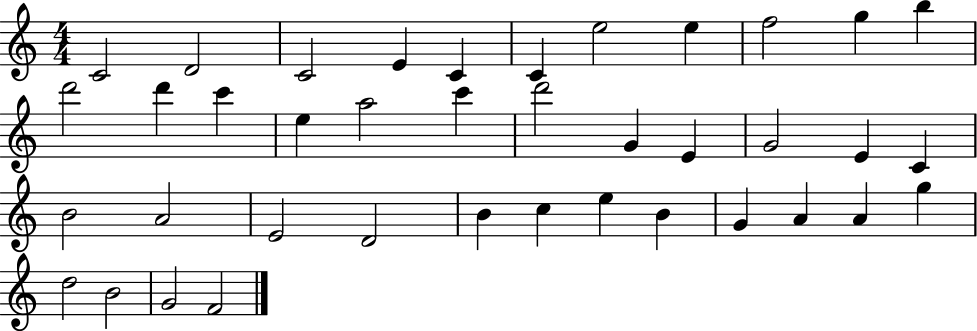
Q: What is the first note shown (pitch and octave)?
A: C4